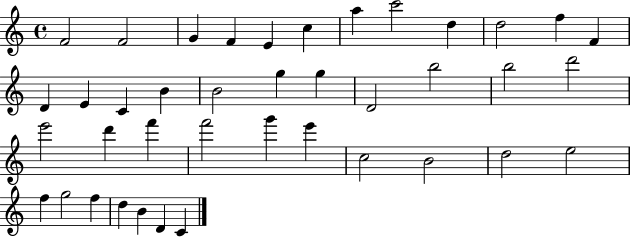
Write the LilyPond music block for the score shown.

{
  \clef treble
  \time 4/4
  \defaultTimeSignature
  \key c \major
  f'2 f'2 | g'4 f'4 e'4 c''4 | a''4 c'''2 d''4 | d''2 f''4 f'4 | \break d'4 e'4 c'4 b'4 | b'2 g''4 g''4 | d'2 b''2 | b''2 d'''2 | \break e'''2 d'''4 f'''4 | f'''2 g'''4 e'''4 | c''2 b'2 | d''2 e''2 | \break f''4 g''2 f''4 | d''4 b'4 d'4 c'4 | \bar "|."
}